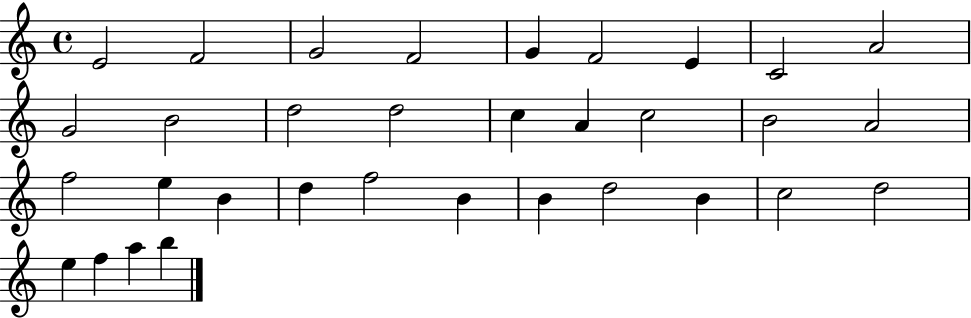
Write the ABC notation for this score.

X:1
T:
M:C
L:1/8
K:C
E4 F4 | G4 F4 | G2 F4 E2 | C4 A4 |
G4 B4 | d4 d4 | c2 A2 c4 | B4 A4 |
f4 e2 B2 | d2 f4 B2 | B2 d4 B2 | c4 d4 |
e2 f2 a2 b2 |]